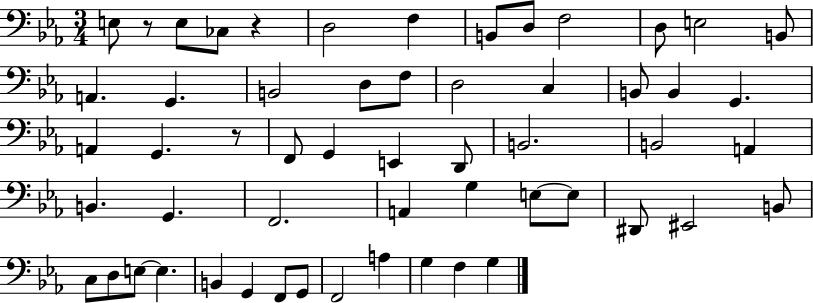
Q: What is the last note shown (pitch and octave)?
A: G3